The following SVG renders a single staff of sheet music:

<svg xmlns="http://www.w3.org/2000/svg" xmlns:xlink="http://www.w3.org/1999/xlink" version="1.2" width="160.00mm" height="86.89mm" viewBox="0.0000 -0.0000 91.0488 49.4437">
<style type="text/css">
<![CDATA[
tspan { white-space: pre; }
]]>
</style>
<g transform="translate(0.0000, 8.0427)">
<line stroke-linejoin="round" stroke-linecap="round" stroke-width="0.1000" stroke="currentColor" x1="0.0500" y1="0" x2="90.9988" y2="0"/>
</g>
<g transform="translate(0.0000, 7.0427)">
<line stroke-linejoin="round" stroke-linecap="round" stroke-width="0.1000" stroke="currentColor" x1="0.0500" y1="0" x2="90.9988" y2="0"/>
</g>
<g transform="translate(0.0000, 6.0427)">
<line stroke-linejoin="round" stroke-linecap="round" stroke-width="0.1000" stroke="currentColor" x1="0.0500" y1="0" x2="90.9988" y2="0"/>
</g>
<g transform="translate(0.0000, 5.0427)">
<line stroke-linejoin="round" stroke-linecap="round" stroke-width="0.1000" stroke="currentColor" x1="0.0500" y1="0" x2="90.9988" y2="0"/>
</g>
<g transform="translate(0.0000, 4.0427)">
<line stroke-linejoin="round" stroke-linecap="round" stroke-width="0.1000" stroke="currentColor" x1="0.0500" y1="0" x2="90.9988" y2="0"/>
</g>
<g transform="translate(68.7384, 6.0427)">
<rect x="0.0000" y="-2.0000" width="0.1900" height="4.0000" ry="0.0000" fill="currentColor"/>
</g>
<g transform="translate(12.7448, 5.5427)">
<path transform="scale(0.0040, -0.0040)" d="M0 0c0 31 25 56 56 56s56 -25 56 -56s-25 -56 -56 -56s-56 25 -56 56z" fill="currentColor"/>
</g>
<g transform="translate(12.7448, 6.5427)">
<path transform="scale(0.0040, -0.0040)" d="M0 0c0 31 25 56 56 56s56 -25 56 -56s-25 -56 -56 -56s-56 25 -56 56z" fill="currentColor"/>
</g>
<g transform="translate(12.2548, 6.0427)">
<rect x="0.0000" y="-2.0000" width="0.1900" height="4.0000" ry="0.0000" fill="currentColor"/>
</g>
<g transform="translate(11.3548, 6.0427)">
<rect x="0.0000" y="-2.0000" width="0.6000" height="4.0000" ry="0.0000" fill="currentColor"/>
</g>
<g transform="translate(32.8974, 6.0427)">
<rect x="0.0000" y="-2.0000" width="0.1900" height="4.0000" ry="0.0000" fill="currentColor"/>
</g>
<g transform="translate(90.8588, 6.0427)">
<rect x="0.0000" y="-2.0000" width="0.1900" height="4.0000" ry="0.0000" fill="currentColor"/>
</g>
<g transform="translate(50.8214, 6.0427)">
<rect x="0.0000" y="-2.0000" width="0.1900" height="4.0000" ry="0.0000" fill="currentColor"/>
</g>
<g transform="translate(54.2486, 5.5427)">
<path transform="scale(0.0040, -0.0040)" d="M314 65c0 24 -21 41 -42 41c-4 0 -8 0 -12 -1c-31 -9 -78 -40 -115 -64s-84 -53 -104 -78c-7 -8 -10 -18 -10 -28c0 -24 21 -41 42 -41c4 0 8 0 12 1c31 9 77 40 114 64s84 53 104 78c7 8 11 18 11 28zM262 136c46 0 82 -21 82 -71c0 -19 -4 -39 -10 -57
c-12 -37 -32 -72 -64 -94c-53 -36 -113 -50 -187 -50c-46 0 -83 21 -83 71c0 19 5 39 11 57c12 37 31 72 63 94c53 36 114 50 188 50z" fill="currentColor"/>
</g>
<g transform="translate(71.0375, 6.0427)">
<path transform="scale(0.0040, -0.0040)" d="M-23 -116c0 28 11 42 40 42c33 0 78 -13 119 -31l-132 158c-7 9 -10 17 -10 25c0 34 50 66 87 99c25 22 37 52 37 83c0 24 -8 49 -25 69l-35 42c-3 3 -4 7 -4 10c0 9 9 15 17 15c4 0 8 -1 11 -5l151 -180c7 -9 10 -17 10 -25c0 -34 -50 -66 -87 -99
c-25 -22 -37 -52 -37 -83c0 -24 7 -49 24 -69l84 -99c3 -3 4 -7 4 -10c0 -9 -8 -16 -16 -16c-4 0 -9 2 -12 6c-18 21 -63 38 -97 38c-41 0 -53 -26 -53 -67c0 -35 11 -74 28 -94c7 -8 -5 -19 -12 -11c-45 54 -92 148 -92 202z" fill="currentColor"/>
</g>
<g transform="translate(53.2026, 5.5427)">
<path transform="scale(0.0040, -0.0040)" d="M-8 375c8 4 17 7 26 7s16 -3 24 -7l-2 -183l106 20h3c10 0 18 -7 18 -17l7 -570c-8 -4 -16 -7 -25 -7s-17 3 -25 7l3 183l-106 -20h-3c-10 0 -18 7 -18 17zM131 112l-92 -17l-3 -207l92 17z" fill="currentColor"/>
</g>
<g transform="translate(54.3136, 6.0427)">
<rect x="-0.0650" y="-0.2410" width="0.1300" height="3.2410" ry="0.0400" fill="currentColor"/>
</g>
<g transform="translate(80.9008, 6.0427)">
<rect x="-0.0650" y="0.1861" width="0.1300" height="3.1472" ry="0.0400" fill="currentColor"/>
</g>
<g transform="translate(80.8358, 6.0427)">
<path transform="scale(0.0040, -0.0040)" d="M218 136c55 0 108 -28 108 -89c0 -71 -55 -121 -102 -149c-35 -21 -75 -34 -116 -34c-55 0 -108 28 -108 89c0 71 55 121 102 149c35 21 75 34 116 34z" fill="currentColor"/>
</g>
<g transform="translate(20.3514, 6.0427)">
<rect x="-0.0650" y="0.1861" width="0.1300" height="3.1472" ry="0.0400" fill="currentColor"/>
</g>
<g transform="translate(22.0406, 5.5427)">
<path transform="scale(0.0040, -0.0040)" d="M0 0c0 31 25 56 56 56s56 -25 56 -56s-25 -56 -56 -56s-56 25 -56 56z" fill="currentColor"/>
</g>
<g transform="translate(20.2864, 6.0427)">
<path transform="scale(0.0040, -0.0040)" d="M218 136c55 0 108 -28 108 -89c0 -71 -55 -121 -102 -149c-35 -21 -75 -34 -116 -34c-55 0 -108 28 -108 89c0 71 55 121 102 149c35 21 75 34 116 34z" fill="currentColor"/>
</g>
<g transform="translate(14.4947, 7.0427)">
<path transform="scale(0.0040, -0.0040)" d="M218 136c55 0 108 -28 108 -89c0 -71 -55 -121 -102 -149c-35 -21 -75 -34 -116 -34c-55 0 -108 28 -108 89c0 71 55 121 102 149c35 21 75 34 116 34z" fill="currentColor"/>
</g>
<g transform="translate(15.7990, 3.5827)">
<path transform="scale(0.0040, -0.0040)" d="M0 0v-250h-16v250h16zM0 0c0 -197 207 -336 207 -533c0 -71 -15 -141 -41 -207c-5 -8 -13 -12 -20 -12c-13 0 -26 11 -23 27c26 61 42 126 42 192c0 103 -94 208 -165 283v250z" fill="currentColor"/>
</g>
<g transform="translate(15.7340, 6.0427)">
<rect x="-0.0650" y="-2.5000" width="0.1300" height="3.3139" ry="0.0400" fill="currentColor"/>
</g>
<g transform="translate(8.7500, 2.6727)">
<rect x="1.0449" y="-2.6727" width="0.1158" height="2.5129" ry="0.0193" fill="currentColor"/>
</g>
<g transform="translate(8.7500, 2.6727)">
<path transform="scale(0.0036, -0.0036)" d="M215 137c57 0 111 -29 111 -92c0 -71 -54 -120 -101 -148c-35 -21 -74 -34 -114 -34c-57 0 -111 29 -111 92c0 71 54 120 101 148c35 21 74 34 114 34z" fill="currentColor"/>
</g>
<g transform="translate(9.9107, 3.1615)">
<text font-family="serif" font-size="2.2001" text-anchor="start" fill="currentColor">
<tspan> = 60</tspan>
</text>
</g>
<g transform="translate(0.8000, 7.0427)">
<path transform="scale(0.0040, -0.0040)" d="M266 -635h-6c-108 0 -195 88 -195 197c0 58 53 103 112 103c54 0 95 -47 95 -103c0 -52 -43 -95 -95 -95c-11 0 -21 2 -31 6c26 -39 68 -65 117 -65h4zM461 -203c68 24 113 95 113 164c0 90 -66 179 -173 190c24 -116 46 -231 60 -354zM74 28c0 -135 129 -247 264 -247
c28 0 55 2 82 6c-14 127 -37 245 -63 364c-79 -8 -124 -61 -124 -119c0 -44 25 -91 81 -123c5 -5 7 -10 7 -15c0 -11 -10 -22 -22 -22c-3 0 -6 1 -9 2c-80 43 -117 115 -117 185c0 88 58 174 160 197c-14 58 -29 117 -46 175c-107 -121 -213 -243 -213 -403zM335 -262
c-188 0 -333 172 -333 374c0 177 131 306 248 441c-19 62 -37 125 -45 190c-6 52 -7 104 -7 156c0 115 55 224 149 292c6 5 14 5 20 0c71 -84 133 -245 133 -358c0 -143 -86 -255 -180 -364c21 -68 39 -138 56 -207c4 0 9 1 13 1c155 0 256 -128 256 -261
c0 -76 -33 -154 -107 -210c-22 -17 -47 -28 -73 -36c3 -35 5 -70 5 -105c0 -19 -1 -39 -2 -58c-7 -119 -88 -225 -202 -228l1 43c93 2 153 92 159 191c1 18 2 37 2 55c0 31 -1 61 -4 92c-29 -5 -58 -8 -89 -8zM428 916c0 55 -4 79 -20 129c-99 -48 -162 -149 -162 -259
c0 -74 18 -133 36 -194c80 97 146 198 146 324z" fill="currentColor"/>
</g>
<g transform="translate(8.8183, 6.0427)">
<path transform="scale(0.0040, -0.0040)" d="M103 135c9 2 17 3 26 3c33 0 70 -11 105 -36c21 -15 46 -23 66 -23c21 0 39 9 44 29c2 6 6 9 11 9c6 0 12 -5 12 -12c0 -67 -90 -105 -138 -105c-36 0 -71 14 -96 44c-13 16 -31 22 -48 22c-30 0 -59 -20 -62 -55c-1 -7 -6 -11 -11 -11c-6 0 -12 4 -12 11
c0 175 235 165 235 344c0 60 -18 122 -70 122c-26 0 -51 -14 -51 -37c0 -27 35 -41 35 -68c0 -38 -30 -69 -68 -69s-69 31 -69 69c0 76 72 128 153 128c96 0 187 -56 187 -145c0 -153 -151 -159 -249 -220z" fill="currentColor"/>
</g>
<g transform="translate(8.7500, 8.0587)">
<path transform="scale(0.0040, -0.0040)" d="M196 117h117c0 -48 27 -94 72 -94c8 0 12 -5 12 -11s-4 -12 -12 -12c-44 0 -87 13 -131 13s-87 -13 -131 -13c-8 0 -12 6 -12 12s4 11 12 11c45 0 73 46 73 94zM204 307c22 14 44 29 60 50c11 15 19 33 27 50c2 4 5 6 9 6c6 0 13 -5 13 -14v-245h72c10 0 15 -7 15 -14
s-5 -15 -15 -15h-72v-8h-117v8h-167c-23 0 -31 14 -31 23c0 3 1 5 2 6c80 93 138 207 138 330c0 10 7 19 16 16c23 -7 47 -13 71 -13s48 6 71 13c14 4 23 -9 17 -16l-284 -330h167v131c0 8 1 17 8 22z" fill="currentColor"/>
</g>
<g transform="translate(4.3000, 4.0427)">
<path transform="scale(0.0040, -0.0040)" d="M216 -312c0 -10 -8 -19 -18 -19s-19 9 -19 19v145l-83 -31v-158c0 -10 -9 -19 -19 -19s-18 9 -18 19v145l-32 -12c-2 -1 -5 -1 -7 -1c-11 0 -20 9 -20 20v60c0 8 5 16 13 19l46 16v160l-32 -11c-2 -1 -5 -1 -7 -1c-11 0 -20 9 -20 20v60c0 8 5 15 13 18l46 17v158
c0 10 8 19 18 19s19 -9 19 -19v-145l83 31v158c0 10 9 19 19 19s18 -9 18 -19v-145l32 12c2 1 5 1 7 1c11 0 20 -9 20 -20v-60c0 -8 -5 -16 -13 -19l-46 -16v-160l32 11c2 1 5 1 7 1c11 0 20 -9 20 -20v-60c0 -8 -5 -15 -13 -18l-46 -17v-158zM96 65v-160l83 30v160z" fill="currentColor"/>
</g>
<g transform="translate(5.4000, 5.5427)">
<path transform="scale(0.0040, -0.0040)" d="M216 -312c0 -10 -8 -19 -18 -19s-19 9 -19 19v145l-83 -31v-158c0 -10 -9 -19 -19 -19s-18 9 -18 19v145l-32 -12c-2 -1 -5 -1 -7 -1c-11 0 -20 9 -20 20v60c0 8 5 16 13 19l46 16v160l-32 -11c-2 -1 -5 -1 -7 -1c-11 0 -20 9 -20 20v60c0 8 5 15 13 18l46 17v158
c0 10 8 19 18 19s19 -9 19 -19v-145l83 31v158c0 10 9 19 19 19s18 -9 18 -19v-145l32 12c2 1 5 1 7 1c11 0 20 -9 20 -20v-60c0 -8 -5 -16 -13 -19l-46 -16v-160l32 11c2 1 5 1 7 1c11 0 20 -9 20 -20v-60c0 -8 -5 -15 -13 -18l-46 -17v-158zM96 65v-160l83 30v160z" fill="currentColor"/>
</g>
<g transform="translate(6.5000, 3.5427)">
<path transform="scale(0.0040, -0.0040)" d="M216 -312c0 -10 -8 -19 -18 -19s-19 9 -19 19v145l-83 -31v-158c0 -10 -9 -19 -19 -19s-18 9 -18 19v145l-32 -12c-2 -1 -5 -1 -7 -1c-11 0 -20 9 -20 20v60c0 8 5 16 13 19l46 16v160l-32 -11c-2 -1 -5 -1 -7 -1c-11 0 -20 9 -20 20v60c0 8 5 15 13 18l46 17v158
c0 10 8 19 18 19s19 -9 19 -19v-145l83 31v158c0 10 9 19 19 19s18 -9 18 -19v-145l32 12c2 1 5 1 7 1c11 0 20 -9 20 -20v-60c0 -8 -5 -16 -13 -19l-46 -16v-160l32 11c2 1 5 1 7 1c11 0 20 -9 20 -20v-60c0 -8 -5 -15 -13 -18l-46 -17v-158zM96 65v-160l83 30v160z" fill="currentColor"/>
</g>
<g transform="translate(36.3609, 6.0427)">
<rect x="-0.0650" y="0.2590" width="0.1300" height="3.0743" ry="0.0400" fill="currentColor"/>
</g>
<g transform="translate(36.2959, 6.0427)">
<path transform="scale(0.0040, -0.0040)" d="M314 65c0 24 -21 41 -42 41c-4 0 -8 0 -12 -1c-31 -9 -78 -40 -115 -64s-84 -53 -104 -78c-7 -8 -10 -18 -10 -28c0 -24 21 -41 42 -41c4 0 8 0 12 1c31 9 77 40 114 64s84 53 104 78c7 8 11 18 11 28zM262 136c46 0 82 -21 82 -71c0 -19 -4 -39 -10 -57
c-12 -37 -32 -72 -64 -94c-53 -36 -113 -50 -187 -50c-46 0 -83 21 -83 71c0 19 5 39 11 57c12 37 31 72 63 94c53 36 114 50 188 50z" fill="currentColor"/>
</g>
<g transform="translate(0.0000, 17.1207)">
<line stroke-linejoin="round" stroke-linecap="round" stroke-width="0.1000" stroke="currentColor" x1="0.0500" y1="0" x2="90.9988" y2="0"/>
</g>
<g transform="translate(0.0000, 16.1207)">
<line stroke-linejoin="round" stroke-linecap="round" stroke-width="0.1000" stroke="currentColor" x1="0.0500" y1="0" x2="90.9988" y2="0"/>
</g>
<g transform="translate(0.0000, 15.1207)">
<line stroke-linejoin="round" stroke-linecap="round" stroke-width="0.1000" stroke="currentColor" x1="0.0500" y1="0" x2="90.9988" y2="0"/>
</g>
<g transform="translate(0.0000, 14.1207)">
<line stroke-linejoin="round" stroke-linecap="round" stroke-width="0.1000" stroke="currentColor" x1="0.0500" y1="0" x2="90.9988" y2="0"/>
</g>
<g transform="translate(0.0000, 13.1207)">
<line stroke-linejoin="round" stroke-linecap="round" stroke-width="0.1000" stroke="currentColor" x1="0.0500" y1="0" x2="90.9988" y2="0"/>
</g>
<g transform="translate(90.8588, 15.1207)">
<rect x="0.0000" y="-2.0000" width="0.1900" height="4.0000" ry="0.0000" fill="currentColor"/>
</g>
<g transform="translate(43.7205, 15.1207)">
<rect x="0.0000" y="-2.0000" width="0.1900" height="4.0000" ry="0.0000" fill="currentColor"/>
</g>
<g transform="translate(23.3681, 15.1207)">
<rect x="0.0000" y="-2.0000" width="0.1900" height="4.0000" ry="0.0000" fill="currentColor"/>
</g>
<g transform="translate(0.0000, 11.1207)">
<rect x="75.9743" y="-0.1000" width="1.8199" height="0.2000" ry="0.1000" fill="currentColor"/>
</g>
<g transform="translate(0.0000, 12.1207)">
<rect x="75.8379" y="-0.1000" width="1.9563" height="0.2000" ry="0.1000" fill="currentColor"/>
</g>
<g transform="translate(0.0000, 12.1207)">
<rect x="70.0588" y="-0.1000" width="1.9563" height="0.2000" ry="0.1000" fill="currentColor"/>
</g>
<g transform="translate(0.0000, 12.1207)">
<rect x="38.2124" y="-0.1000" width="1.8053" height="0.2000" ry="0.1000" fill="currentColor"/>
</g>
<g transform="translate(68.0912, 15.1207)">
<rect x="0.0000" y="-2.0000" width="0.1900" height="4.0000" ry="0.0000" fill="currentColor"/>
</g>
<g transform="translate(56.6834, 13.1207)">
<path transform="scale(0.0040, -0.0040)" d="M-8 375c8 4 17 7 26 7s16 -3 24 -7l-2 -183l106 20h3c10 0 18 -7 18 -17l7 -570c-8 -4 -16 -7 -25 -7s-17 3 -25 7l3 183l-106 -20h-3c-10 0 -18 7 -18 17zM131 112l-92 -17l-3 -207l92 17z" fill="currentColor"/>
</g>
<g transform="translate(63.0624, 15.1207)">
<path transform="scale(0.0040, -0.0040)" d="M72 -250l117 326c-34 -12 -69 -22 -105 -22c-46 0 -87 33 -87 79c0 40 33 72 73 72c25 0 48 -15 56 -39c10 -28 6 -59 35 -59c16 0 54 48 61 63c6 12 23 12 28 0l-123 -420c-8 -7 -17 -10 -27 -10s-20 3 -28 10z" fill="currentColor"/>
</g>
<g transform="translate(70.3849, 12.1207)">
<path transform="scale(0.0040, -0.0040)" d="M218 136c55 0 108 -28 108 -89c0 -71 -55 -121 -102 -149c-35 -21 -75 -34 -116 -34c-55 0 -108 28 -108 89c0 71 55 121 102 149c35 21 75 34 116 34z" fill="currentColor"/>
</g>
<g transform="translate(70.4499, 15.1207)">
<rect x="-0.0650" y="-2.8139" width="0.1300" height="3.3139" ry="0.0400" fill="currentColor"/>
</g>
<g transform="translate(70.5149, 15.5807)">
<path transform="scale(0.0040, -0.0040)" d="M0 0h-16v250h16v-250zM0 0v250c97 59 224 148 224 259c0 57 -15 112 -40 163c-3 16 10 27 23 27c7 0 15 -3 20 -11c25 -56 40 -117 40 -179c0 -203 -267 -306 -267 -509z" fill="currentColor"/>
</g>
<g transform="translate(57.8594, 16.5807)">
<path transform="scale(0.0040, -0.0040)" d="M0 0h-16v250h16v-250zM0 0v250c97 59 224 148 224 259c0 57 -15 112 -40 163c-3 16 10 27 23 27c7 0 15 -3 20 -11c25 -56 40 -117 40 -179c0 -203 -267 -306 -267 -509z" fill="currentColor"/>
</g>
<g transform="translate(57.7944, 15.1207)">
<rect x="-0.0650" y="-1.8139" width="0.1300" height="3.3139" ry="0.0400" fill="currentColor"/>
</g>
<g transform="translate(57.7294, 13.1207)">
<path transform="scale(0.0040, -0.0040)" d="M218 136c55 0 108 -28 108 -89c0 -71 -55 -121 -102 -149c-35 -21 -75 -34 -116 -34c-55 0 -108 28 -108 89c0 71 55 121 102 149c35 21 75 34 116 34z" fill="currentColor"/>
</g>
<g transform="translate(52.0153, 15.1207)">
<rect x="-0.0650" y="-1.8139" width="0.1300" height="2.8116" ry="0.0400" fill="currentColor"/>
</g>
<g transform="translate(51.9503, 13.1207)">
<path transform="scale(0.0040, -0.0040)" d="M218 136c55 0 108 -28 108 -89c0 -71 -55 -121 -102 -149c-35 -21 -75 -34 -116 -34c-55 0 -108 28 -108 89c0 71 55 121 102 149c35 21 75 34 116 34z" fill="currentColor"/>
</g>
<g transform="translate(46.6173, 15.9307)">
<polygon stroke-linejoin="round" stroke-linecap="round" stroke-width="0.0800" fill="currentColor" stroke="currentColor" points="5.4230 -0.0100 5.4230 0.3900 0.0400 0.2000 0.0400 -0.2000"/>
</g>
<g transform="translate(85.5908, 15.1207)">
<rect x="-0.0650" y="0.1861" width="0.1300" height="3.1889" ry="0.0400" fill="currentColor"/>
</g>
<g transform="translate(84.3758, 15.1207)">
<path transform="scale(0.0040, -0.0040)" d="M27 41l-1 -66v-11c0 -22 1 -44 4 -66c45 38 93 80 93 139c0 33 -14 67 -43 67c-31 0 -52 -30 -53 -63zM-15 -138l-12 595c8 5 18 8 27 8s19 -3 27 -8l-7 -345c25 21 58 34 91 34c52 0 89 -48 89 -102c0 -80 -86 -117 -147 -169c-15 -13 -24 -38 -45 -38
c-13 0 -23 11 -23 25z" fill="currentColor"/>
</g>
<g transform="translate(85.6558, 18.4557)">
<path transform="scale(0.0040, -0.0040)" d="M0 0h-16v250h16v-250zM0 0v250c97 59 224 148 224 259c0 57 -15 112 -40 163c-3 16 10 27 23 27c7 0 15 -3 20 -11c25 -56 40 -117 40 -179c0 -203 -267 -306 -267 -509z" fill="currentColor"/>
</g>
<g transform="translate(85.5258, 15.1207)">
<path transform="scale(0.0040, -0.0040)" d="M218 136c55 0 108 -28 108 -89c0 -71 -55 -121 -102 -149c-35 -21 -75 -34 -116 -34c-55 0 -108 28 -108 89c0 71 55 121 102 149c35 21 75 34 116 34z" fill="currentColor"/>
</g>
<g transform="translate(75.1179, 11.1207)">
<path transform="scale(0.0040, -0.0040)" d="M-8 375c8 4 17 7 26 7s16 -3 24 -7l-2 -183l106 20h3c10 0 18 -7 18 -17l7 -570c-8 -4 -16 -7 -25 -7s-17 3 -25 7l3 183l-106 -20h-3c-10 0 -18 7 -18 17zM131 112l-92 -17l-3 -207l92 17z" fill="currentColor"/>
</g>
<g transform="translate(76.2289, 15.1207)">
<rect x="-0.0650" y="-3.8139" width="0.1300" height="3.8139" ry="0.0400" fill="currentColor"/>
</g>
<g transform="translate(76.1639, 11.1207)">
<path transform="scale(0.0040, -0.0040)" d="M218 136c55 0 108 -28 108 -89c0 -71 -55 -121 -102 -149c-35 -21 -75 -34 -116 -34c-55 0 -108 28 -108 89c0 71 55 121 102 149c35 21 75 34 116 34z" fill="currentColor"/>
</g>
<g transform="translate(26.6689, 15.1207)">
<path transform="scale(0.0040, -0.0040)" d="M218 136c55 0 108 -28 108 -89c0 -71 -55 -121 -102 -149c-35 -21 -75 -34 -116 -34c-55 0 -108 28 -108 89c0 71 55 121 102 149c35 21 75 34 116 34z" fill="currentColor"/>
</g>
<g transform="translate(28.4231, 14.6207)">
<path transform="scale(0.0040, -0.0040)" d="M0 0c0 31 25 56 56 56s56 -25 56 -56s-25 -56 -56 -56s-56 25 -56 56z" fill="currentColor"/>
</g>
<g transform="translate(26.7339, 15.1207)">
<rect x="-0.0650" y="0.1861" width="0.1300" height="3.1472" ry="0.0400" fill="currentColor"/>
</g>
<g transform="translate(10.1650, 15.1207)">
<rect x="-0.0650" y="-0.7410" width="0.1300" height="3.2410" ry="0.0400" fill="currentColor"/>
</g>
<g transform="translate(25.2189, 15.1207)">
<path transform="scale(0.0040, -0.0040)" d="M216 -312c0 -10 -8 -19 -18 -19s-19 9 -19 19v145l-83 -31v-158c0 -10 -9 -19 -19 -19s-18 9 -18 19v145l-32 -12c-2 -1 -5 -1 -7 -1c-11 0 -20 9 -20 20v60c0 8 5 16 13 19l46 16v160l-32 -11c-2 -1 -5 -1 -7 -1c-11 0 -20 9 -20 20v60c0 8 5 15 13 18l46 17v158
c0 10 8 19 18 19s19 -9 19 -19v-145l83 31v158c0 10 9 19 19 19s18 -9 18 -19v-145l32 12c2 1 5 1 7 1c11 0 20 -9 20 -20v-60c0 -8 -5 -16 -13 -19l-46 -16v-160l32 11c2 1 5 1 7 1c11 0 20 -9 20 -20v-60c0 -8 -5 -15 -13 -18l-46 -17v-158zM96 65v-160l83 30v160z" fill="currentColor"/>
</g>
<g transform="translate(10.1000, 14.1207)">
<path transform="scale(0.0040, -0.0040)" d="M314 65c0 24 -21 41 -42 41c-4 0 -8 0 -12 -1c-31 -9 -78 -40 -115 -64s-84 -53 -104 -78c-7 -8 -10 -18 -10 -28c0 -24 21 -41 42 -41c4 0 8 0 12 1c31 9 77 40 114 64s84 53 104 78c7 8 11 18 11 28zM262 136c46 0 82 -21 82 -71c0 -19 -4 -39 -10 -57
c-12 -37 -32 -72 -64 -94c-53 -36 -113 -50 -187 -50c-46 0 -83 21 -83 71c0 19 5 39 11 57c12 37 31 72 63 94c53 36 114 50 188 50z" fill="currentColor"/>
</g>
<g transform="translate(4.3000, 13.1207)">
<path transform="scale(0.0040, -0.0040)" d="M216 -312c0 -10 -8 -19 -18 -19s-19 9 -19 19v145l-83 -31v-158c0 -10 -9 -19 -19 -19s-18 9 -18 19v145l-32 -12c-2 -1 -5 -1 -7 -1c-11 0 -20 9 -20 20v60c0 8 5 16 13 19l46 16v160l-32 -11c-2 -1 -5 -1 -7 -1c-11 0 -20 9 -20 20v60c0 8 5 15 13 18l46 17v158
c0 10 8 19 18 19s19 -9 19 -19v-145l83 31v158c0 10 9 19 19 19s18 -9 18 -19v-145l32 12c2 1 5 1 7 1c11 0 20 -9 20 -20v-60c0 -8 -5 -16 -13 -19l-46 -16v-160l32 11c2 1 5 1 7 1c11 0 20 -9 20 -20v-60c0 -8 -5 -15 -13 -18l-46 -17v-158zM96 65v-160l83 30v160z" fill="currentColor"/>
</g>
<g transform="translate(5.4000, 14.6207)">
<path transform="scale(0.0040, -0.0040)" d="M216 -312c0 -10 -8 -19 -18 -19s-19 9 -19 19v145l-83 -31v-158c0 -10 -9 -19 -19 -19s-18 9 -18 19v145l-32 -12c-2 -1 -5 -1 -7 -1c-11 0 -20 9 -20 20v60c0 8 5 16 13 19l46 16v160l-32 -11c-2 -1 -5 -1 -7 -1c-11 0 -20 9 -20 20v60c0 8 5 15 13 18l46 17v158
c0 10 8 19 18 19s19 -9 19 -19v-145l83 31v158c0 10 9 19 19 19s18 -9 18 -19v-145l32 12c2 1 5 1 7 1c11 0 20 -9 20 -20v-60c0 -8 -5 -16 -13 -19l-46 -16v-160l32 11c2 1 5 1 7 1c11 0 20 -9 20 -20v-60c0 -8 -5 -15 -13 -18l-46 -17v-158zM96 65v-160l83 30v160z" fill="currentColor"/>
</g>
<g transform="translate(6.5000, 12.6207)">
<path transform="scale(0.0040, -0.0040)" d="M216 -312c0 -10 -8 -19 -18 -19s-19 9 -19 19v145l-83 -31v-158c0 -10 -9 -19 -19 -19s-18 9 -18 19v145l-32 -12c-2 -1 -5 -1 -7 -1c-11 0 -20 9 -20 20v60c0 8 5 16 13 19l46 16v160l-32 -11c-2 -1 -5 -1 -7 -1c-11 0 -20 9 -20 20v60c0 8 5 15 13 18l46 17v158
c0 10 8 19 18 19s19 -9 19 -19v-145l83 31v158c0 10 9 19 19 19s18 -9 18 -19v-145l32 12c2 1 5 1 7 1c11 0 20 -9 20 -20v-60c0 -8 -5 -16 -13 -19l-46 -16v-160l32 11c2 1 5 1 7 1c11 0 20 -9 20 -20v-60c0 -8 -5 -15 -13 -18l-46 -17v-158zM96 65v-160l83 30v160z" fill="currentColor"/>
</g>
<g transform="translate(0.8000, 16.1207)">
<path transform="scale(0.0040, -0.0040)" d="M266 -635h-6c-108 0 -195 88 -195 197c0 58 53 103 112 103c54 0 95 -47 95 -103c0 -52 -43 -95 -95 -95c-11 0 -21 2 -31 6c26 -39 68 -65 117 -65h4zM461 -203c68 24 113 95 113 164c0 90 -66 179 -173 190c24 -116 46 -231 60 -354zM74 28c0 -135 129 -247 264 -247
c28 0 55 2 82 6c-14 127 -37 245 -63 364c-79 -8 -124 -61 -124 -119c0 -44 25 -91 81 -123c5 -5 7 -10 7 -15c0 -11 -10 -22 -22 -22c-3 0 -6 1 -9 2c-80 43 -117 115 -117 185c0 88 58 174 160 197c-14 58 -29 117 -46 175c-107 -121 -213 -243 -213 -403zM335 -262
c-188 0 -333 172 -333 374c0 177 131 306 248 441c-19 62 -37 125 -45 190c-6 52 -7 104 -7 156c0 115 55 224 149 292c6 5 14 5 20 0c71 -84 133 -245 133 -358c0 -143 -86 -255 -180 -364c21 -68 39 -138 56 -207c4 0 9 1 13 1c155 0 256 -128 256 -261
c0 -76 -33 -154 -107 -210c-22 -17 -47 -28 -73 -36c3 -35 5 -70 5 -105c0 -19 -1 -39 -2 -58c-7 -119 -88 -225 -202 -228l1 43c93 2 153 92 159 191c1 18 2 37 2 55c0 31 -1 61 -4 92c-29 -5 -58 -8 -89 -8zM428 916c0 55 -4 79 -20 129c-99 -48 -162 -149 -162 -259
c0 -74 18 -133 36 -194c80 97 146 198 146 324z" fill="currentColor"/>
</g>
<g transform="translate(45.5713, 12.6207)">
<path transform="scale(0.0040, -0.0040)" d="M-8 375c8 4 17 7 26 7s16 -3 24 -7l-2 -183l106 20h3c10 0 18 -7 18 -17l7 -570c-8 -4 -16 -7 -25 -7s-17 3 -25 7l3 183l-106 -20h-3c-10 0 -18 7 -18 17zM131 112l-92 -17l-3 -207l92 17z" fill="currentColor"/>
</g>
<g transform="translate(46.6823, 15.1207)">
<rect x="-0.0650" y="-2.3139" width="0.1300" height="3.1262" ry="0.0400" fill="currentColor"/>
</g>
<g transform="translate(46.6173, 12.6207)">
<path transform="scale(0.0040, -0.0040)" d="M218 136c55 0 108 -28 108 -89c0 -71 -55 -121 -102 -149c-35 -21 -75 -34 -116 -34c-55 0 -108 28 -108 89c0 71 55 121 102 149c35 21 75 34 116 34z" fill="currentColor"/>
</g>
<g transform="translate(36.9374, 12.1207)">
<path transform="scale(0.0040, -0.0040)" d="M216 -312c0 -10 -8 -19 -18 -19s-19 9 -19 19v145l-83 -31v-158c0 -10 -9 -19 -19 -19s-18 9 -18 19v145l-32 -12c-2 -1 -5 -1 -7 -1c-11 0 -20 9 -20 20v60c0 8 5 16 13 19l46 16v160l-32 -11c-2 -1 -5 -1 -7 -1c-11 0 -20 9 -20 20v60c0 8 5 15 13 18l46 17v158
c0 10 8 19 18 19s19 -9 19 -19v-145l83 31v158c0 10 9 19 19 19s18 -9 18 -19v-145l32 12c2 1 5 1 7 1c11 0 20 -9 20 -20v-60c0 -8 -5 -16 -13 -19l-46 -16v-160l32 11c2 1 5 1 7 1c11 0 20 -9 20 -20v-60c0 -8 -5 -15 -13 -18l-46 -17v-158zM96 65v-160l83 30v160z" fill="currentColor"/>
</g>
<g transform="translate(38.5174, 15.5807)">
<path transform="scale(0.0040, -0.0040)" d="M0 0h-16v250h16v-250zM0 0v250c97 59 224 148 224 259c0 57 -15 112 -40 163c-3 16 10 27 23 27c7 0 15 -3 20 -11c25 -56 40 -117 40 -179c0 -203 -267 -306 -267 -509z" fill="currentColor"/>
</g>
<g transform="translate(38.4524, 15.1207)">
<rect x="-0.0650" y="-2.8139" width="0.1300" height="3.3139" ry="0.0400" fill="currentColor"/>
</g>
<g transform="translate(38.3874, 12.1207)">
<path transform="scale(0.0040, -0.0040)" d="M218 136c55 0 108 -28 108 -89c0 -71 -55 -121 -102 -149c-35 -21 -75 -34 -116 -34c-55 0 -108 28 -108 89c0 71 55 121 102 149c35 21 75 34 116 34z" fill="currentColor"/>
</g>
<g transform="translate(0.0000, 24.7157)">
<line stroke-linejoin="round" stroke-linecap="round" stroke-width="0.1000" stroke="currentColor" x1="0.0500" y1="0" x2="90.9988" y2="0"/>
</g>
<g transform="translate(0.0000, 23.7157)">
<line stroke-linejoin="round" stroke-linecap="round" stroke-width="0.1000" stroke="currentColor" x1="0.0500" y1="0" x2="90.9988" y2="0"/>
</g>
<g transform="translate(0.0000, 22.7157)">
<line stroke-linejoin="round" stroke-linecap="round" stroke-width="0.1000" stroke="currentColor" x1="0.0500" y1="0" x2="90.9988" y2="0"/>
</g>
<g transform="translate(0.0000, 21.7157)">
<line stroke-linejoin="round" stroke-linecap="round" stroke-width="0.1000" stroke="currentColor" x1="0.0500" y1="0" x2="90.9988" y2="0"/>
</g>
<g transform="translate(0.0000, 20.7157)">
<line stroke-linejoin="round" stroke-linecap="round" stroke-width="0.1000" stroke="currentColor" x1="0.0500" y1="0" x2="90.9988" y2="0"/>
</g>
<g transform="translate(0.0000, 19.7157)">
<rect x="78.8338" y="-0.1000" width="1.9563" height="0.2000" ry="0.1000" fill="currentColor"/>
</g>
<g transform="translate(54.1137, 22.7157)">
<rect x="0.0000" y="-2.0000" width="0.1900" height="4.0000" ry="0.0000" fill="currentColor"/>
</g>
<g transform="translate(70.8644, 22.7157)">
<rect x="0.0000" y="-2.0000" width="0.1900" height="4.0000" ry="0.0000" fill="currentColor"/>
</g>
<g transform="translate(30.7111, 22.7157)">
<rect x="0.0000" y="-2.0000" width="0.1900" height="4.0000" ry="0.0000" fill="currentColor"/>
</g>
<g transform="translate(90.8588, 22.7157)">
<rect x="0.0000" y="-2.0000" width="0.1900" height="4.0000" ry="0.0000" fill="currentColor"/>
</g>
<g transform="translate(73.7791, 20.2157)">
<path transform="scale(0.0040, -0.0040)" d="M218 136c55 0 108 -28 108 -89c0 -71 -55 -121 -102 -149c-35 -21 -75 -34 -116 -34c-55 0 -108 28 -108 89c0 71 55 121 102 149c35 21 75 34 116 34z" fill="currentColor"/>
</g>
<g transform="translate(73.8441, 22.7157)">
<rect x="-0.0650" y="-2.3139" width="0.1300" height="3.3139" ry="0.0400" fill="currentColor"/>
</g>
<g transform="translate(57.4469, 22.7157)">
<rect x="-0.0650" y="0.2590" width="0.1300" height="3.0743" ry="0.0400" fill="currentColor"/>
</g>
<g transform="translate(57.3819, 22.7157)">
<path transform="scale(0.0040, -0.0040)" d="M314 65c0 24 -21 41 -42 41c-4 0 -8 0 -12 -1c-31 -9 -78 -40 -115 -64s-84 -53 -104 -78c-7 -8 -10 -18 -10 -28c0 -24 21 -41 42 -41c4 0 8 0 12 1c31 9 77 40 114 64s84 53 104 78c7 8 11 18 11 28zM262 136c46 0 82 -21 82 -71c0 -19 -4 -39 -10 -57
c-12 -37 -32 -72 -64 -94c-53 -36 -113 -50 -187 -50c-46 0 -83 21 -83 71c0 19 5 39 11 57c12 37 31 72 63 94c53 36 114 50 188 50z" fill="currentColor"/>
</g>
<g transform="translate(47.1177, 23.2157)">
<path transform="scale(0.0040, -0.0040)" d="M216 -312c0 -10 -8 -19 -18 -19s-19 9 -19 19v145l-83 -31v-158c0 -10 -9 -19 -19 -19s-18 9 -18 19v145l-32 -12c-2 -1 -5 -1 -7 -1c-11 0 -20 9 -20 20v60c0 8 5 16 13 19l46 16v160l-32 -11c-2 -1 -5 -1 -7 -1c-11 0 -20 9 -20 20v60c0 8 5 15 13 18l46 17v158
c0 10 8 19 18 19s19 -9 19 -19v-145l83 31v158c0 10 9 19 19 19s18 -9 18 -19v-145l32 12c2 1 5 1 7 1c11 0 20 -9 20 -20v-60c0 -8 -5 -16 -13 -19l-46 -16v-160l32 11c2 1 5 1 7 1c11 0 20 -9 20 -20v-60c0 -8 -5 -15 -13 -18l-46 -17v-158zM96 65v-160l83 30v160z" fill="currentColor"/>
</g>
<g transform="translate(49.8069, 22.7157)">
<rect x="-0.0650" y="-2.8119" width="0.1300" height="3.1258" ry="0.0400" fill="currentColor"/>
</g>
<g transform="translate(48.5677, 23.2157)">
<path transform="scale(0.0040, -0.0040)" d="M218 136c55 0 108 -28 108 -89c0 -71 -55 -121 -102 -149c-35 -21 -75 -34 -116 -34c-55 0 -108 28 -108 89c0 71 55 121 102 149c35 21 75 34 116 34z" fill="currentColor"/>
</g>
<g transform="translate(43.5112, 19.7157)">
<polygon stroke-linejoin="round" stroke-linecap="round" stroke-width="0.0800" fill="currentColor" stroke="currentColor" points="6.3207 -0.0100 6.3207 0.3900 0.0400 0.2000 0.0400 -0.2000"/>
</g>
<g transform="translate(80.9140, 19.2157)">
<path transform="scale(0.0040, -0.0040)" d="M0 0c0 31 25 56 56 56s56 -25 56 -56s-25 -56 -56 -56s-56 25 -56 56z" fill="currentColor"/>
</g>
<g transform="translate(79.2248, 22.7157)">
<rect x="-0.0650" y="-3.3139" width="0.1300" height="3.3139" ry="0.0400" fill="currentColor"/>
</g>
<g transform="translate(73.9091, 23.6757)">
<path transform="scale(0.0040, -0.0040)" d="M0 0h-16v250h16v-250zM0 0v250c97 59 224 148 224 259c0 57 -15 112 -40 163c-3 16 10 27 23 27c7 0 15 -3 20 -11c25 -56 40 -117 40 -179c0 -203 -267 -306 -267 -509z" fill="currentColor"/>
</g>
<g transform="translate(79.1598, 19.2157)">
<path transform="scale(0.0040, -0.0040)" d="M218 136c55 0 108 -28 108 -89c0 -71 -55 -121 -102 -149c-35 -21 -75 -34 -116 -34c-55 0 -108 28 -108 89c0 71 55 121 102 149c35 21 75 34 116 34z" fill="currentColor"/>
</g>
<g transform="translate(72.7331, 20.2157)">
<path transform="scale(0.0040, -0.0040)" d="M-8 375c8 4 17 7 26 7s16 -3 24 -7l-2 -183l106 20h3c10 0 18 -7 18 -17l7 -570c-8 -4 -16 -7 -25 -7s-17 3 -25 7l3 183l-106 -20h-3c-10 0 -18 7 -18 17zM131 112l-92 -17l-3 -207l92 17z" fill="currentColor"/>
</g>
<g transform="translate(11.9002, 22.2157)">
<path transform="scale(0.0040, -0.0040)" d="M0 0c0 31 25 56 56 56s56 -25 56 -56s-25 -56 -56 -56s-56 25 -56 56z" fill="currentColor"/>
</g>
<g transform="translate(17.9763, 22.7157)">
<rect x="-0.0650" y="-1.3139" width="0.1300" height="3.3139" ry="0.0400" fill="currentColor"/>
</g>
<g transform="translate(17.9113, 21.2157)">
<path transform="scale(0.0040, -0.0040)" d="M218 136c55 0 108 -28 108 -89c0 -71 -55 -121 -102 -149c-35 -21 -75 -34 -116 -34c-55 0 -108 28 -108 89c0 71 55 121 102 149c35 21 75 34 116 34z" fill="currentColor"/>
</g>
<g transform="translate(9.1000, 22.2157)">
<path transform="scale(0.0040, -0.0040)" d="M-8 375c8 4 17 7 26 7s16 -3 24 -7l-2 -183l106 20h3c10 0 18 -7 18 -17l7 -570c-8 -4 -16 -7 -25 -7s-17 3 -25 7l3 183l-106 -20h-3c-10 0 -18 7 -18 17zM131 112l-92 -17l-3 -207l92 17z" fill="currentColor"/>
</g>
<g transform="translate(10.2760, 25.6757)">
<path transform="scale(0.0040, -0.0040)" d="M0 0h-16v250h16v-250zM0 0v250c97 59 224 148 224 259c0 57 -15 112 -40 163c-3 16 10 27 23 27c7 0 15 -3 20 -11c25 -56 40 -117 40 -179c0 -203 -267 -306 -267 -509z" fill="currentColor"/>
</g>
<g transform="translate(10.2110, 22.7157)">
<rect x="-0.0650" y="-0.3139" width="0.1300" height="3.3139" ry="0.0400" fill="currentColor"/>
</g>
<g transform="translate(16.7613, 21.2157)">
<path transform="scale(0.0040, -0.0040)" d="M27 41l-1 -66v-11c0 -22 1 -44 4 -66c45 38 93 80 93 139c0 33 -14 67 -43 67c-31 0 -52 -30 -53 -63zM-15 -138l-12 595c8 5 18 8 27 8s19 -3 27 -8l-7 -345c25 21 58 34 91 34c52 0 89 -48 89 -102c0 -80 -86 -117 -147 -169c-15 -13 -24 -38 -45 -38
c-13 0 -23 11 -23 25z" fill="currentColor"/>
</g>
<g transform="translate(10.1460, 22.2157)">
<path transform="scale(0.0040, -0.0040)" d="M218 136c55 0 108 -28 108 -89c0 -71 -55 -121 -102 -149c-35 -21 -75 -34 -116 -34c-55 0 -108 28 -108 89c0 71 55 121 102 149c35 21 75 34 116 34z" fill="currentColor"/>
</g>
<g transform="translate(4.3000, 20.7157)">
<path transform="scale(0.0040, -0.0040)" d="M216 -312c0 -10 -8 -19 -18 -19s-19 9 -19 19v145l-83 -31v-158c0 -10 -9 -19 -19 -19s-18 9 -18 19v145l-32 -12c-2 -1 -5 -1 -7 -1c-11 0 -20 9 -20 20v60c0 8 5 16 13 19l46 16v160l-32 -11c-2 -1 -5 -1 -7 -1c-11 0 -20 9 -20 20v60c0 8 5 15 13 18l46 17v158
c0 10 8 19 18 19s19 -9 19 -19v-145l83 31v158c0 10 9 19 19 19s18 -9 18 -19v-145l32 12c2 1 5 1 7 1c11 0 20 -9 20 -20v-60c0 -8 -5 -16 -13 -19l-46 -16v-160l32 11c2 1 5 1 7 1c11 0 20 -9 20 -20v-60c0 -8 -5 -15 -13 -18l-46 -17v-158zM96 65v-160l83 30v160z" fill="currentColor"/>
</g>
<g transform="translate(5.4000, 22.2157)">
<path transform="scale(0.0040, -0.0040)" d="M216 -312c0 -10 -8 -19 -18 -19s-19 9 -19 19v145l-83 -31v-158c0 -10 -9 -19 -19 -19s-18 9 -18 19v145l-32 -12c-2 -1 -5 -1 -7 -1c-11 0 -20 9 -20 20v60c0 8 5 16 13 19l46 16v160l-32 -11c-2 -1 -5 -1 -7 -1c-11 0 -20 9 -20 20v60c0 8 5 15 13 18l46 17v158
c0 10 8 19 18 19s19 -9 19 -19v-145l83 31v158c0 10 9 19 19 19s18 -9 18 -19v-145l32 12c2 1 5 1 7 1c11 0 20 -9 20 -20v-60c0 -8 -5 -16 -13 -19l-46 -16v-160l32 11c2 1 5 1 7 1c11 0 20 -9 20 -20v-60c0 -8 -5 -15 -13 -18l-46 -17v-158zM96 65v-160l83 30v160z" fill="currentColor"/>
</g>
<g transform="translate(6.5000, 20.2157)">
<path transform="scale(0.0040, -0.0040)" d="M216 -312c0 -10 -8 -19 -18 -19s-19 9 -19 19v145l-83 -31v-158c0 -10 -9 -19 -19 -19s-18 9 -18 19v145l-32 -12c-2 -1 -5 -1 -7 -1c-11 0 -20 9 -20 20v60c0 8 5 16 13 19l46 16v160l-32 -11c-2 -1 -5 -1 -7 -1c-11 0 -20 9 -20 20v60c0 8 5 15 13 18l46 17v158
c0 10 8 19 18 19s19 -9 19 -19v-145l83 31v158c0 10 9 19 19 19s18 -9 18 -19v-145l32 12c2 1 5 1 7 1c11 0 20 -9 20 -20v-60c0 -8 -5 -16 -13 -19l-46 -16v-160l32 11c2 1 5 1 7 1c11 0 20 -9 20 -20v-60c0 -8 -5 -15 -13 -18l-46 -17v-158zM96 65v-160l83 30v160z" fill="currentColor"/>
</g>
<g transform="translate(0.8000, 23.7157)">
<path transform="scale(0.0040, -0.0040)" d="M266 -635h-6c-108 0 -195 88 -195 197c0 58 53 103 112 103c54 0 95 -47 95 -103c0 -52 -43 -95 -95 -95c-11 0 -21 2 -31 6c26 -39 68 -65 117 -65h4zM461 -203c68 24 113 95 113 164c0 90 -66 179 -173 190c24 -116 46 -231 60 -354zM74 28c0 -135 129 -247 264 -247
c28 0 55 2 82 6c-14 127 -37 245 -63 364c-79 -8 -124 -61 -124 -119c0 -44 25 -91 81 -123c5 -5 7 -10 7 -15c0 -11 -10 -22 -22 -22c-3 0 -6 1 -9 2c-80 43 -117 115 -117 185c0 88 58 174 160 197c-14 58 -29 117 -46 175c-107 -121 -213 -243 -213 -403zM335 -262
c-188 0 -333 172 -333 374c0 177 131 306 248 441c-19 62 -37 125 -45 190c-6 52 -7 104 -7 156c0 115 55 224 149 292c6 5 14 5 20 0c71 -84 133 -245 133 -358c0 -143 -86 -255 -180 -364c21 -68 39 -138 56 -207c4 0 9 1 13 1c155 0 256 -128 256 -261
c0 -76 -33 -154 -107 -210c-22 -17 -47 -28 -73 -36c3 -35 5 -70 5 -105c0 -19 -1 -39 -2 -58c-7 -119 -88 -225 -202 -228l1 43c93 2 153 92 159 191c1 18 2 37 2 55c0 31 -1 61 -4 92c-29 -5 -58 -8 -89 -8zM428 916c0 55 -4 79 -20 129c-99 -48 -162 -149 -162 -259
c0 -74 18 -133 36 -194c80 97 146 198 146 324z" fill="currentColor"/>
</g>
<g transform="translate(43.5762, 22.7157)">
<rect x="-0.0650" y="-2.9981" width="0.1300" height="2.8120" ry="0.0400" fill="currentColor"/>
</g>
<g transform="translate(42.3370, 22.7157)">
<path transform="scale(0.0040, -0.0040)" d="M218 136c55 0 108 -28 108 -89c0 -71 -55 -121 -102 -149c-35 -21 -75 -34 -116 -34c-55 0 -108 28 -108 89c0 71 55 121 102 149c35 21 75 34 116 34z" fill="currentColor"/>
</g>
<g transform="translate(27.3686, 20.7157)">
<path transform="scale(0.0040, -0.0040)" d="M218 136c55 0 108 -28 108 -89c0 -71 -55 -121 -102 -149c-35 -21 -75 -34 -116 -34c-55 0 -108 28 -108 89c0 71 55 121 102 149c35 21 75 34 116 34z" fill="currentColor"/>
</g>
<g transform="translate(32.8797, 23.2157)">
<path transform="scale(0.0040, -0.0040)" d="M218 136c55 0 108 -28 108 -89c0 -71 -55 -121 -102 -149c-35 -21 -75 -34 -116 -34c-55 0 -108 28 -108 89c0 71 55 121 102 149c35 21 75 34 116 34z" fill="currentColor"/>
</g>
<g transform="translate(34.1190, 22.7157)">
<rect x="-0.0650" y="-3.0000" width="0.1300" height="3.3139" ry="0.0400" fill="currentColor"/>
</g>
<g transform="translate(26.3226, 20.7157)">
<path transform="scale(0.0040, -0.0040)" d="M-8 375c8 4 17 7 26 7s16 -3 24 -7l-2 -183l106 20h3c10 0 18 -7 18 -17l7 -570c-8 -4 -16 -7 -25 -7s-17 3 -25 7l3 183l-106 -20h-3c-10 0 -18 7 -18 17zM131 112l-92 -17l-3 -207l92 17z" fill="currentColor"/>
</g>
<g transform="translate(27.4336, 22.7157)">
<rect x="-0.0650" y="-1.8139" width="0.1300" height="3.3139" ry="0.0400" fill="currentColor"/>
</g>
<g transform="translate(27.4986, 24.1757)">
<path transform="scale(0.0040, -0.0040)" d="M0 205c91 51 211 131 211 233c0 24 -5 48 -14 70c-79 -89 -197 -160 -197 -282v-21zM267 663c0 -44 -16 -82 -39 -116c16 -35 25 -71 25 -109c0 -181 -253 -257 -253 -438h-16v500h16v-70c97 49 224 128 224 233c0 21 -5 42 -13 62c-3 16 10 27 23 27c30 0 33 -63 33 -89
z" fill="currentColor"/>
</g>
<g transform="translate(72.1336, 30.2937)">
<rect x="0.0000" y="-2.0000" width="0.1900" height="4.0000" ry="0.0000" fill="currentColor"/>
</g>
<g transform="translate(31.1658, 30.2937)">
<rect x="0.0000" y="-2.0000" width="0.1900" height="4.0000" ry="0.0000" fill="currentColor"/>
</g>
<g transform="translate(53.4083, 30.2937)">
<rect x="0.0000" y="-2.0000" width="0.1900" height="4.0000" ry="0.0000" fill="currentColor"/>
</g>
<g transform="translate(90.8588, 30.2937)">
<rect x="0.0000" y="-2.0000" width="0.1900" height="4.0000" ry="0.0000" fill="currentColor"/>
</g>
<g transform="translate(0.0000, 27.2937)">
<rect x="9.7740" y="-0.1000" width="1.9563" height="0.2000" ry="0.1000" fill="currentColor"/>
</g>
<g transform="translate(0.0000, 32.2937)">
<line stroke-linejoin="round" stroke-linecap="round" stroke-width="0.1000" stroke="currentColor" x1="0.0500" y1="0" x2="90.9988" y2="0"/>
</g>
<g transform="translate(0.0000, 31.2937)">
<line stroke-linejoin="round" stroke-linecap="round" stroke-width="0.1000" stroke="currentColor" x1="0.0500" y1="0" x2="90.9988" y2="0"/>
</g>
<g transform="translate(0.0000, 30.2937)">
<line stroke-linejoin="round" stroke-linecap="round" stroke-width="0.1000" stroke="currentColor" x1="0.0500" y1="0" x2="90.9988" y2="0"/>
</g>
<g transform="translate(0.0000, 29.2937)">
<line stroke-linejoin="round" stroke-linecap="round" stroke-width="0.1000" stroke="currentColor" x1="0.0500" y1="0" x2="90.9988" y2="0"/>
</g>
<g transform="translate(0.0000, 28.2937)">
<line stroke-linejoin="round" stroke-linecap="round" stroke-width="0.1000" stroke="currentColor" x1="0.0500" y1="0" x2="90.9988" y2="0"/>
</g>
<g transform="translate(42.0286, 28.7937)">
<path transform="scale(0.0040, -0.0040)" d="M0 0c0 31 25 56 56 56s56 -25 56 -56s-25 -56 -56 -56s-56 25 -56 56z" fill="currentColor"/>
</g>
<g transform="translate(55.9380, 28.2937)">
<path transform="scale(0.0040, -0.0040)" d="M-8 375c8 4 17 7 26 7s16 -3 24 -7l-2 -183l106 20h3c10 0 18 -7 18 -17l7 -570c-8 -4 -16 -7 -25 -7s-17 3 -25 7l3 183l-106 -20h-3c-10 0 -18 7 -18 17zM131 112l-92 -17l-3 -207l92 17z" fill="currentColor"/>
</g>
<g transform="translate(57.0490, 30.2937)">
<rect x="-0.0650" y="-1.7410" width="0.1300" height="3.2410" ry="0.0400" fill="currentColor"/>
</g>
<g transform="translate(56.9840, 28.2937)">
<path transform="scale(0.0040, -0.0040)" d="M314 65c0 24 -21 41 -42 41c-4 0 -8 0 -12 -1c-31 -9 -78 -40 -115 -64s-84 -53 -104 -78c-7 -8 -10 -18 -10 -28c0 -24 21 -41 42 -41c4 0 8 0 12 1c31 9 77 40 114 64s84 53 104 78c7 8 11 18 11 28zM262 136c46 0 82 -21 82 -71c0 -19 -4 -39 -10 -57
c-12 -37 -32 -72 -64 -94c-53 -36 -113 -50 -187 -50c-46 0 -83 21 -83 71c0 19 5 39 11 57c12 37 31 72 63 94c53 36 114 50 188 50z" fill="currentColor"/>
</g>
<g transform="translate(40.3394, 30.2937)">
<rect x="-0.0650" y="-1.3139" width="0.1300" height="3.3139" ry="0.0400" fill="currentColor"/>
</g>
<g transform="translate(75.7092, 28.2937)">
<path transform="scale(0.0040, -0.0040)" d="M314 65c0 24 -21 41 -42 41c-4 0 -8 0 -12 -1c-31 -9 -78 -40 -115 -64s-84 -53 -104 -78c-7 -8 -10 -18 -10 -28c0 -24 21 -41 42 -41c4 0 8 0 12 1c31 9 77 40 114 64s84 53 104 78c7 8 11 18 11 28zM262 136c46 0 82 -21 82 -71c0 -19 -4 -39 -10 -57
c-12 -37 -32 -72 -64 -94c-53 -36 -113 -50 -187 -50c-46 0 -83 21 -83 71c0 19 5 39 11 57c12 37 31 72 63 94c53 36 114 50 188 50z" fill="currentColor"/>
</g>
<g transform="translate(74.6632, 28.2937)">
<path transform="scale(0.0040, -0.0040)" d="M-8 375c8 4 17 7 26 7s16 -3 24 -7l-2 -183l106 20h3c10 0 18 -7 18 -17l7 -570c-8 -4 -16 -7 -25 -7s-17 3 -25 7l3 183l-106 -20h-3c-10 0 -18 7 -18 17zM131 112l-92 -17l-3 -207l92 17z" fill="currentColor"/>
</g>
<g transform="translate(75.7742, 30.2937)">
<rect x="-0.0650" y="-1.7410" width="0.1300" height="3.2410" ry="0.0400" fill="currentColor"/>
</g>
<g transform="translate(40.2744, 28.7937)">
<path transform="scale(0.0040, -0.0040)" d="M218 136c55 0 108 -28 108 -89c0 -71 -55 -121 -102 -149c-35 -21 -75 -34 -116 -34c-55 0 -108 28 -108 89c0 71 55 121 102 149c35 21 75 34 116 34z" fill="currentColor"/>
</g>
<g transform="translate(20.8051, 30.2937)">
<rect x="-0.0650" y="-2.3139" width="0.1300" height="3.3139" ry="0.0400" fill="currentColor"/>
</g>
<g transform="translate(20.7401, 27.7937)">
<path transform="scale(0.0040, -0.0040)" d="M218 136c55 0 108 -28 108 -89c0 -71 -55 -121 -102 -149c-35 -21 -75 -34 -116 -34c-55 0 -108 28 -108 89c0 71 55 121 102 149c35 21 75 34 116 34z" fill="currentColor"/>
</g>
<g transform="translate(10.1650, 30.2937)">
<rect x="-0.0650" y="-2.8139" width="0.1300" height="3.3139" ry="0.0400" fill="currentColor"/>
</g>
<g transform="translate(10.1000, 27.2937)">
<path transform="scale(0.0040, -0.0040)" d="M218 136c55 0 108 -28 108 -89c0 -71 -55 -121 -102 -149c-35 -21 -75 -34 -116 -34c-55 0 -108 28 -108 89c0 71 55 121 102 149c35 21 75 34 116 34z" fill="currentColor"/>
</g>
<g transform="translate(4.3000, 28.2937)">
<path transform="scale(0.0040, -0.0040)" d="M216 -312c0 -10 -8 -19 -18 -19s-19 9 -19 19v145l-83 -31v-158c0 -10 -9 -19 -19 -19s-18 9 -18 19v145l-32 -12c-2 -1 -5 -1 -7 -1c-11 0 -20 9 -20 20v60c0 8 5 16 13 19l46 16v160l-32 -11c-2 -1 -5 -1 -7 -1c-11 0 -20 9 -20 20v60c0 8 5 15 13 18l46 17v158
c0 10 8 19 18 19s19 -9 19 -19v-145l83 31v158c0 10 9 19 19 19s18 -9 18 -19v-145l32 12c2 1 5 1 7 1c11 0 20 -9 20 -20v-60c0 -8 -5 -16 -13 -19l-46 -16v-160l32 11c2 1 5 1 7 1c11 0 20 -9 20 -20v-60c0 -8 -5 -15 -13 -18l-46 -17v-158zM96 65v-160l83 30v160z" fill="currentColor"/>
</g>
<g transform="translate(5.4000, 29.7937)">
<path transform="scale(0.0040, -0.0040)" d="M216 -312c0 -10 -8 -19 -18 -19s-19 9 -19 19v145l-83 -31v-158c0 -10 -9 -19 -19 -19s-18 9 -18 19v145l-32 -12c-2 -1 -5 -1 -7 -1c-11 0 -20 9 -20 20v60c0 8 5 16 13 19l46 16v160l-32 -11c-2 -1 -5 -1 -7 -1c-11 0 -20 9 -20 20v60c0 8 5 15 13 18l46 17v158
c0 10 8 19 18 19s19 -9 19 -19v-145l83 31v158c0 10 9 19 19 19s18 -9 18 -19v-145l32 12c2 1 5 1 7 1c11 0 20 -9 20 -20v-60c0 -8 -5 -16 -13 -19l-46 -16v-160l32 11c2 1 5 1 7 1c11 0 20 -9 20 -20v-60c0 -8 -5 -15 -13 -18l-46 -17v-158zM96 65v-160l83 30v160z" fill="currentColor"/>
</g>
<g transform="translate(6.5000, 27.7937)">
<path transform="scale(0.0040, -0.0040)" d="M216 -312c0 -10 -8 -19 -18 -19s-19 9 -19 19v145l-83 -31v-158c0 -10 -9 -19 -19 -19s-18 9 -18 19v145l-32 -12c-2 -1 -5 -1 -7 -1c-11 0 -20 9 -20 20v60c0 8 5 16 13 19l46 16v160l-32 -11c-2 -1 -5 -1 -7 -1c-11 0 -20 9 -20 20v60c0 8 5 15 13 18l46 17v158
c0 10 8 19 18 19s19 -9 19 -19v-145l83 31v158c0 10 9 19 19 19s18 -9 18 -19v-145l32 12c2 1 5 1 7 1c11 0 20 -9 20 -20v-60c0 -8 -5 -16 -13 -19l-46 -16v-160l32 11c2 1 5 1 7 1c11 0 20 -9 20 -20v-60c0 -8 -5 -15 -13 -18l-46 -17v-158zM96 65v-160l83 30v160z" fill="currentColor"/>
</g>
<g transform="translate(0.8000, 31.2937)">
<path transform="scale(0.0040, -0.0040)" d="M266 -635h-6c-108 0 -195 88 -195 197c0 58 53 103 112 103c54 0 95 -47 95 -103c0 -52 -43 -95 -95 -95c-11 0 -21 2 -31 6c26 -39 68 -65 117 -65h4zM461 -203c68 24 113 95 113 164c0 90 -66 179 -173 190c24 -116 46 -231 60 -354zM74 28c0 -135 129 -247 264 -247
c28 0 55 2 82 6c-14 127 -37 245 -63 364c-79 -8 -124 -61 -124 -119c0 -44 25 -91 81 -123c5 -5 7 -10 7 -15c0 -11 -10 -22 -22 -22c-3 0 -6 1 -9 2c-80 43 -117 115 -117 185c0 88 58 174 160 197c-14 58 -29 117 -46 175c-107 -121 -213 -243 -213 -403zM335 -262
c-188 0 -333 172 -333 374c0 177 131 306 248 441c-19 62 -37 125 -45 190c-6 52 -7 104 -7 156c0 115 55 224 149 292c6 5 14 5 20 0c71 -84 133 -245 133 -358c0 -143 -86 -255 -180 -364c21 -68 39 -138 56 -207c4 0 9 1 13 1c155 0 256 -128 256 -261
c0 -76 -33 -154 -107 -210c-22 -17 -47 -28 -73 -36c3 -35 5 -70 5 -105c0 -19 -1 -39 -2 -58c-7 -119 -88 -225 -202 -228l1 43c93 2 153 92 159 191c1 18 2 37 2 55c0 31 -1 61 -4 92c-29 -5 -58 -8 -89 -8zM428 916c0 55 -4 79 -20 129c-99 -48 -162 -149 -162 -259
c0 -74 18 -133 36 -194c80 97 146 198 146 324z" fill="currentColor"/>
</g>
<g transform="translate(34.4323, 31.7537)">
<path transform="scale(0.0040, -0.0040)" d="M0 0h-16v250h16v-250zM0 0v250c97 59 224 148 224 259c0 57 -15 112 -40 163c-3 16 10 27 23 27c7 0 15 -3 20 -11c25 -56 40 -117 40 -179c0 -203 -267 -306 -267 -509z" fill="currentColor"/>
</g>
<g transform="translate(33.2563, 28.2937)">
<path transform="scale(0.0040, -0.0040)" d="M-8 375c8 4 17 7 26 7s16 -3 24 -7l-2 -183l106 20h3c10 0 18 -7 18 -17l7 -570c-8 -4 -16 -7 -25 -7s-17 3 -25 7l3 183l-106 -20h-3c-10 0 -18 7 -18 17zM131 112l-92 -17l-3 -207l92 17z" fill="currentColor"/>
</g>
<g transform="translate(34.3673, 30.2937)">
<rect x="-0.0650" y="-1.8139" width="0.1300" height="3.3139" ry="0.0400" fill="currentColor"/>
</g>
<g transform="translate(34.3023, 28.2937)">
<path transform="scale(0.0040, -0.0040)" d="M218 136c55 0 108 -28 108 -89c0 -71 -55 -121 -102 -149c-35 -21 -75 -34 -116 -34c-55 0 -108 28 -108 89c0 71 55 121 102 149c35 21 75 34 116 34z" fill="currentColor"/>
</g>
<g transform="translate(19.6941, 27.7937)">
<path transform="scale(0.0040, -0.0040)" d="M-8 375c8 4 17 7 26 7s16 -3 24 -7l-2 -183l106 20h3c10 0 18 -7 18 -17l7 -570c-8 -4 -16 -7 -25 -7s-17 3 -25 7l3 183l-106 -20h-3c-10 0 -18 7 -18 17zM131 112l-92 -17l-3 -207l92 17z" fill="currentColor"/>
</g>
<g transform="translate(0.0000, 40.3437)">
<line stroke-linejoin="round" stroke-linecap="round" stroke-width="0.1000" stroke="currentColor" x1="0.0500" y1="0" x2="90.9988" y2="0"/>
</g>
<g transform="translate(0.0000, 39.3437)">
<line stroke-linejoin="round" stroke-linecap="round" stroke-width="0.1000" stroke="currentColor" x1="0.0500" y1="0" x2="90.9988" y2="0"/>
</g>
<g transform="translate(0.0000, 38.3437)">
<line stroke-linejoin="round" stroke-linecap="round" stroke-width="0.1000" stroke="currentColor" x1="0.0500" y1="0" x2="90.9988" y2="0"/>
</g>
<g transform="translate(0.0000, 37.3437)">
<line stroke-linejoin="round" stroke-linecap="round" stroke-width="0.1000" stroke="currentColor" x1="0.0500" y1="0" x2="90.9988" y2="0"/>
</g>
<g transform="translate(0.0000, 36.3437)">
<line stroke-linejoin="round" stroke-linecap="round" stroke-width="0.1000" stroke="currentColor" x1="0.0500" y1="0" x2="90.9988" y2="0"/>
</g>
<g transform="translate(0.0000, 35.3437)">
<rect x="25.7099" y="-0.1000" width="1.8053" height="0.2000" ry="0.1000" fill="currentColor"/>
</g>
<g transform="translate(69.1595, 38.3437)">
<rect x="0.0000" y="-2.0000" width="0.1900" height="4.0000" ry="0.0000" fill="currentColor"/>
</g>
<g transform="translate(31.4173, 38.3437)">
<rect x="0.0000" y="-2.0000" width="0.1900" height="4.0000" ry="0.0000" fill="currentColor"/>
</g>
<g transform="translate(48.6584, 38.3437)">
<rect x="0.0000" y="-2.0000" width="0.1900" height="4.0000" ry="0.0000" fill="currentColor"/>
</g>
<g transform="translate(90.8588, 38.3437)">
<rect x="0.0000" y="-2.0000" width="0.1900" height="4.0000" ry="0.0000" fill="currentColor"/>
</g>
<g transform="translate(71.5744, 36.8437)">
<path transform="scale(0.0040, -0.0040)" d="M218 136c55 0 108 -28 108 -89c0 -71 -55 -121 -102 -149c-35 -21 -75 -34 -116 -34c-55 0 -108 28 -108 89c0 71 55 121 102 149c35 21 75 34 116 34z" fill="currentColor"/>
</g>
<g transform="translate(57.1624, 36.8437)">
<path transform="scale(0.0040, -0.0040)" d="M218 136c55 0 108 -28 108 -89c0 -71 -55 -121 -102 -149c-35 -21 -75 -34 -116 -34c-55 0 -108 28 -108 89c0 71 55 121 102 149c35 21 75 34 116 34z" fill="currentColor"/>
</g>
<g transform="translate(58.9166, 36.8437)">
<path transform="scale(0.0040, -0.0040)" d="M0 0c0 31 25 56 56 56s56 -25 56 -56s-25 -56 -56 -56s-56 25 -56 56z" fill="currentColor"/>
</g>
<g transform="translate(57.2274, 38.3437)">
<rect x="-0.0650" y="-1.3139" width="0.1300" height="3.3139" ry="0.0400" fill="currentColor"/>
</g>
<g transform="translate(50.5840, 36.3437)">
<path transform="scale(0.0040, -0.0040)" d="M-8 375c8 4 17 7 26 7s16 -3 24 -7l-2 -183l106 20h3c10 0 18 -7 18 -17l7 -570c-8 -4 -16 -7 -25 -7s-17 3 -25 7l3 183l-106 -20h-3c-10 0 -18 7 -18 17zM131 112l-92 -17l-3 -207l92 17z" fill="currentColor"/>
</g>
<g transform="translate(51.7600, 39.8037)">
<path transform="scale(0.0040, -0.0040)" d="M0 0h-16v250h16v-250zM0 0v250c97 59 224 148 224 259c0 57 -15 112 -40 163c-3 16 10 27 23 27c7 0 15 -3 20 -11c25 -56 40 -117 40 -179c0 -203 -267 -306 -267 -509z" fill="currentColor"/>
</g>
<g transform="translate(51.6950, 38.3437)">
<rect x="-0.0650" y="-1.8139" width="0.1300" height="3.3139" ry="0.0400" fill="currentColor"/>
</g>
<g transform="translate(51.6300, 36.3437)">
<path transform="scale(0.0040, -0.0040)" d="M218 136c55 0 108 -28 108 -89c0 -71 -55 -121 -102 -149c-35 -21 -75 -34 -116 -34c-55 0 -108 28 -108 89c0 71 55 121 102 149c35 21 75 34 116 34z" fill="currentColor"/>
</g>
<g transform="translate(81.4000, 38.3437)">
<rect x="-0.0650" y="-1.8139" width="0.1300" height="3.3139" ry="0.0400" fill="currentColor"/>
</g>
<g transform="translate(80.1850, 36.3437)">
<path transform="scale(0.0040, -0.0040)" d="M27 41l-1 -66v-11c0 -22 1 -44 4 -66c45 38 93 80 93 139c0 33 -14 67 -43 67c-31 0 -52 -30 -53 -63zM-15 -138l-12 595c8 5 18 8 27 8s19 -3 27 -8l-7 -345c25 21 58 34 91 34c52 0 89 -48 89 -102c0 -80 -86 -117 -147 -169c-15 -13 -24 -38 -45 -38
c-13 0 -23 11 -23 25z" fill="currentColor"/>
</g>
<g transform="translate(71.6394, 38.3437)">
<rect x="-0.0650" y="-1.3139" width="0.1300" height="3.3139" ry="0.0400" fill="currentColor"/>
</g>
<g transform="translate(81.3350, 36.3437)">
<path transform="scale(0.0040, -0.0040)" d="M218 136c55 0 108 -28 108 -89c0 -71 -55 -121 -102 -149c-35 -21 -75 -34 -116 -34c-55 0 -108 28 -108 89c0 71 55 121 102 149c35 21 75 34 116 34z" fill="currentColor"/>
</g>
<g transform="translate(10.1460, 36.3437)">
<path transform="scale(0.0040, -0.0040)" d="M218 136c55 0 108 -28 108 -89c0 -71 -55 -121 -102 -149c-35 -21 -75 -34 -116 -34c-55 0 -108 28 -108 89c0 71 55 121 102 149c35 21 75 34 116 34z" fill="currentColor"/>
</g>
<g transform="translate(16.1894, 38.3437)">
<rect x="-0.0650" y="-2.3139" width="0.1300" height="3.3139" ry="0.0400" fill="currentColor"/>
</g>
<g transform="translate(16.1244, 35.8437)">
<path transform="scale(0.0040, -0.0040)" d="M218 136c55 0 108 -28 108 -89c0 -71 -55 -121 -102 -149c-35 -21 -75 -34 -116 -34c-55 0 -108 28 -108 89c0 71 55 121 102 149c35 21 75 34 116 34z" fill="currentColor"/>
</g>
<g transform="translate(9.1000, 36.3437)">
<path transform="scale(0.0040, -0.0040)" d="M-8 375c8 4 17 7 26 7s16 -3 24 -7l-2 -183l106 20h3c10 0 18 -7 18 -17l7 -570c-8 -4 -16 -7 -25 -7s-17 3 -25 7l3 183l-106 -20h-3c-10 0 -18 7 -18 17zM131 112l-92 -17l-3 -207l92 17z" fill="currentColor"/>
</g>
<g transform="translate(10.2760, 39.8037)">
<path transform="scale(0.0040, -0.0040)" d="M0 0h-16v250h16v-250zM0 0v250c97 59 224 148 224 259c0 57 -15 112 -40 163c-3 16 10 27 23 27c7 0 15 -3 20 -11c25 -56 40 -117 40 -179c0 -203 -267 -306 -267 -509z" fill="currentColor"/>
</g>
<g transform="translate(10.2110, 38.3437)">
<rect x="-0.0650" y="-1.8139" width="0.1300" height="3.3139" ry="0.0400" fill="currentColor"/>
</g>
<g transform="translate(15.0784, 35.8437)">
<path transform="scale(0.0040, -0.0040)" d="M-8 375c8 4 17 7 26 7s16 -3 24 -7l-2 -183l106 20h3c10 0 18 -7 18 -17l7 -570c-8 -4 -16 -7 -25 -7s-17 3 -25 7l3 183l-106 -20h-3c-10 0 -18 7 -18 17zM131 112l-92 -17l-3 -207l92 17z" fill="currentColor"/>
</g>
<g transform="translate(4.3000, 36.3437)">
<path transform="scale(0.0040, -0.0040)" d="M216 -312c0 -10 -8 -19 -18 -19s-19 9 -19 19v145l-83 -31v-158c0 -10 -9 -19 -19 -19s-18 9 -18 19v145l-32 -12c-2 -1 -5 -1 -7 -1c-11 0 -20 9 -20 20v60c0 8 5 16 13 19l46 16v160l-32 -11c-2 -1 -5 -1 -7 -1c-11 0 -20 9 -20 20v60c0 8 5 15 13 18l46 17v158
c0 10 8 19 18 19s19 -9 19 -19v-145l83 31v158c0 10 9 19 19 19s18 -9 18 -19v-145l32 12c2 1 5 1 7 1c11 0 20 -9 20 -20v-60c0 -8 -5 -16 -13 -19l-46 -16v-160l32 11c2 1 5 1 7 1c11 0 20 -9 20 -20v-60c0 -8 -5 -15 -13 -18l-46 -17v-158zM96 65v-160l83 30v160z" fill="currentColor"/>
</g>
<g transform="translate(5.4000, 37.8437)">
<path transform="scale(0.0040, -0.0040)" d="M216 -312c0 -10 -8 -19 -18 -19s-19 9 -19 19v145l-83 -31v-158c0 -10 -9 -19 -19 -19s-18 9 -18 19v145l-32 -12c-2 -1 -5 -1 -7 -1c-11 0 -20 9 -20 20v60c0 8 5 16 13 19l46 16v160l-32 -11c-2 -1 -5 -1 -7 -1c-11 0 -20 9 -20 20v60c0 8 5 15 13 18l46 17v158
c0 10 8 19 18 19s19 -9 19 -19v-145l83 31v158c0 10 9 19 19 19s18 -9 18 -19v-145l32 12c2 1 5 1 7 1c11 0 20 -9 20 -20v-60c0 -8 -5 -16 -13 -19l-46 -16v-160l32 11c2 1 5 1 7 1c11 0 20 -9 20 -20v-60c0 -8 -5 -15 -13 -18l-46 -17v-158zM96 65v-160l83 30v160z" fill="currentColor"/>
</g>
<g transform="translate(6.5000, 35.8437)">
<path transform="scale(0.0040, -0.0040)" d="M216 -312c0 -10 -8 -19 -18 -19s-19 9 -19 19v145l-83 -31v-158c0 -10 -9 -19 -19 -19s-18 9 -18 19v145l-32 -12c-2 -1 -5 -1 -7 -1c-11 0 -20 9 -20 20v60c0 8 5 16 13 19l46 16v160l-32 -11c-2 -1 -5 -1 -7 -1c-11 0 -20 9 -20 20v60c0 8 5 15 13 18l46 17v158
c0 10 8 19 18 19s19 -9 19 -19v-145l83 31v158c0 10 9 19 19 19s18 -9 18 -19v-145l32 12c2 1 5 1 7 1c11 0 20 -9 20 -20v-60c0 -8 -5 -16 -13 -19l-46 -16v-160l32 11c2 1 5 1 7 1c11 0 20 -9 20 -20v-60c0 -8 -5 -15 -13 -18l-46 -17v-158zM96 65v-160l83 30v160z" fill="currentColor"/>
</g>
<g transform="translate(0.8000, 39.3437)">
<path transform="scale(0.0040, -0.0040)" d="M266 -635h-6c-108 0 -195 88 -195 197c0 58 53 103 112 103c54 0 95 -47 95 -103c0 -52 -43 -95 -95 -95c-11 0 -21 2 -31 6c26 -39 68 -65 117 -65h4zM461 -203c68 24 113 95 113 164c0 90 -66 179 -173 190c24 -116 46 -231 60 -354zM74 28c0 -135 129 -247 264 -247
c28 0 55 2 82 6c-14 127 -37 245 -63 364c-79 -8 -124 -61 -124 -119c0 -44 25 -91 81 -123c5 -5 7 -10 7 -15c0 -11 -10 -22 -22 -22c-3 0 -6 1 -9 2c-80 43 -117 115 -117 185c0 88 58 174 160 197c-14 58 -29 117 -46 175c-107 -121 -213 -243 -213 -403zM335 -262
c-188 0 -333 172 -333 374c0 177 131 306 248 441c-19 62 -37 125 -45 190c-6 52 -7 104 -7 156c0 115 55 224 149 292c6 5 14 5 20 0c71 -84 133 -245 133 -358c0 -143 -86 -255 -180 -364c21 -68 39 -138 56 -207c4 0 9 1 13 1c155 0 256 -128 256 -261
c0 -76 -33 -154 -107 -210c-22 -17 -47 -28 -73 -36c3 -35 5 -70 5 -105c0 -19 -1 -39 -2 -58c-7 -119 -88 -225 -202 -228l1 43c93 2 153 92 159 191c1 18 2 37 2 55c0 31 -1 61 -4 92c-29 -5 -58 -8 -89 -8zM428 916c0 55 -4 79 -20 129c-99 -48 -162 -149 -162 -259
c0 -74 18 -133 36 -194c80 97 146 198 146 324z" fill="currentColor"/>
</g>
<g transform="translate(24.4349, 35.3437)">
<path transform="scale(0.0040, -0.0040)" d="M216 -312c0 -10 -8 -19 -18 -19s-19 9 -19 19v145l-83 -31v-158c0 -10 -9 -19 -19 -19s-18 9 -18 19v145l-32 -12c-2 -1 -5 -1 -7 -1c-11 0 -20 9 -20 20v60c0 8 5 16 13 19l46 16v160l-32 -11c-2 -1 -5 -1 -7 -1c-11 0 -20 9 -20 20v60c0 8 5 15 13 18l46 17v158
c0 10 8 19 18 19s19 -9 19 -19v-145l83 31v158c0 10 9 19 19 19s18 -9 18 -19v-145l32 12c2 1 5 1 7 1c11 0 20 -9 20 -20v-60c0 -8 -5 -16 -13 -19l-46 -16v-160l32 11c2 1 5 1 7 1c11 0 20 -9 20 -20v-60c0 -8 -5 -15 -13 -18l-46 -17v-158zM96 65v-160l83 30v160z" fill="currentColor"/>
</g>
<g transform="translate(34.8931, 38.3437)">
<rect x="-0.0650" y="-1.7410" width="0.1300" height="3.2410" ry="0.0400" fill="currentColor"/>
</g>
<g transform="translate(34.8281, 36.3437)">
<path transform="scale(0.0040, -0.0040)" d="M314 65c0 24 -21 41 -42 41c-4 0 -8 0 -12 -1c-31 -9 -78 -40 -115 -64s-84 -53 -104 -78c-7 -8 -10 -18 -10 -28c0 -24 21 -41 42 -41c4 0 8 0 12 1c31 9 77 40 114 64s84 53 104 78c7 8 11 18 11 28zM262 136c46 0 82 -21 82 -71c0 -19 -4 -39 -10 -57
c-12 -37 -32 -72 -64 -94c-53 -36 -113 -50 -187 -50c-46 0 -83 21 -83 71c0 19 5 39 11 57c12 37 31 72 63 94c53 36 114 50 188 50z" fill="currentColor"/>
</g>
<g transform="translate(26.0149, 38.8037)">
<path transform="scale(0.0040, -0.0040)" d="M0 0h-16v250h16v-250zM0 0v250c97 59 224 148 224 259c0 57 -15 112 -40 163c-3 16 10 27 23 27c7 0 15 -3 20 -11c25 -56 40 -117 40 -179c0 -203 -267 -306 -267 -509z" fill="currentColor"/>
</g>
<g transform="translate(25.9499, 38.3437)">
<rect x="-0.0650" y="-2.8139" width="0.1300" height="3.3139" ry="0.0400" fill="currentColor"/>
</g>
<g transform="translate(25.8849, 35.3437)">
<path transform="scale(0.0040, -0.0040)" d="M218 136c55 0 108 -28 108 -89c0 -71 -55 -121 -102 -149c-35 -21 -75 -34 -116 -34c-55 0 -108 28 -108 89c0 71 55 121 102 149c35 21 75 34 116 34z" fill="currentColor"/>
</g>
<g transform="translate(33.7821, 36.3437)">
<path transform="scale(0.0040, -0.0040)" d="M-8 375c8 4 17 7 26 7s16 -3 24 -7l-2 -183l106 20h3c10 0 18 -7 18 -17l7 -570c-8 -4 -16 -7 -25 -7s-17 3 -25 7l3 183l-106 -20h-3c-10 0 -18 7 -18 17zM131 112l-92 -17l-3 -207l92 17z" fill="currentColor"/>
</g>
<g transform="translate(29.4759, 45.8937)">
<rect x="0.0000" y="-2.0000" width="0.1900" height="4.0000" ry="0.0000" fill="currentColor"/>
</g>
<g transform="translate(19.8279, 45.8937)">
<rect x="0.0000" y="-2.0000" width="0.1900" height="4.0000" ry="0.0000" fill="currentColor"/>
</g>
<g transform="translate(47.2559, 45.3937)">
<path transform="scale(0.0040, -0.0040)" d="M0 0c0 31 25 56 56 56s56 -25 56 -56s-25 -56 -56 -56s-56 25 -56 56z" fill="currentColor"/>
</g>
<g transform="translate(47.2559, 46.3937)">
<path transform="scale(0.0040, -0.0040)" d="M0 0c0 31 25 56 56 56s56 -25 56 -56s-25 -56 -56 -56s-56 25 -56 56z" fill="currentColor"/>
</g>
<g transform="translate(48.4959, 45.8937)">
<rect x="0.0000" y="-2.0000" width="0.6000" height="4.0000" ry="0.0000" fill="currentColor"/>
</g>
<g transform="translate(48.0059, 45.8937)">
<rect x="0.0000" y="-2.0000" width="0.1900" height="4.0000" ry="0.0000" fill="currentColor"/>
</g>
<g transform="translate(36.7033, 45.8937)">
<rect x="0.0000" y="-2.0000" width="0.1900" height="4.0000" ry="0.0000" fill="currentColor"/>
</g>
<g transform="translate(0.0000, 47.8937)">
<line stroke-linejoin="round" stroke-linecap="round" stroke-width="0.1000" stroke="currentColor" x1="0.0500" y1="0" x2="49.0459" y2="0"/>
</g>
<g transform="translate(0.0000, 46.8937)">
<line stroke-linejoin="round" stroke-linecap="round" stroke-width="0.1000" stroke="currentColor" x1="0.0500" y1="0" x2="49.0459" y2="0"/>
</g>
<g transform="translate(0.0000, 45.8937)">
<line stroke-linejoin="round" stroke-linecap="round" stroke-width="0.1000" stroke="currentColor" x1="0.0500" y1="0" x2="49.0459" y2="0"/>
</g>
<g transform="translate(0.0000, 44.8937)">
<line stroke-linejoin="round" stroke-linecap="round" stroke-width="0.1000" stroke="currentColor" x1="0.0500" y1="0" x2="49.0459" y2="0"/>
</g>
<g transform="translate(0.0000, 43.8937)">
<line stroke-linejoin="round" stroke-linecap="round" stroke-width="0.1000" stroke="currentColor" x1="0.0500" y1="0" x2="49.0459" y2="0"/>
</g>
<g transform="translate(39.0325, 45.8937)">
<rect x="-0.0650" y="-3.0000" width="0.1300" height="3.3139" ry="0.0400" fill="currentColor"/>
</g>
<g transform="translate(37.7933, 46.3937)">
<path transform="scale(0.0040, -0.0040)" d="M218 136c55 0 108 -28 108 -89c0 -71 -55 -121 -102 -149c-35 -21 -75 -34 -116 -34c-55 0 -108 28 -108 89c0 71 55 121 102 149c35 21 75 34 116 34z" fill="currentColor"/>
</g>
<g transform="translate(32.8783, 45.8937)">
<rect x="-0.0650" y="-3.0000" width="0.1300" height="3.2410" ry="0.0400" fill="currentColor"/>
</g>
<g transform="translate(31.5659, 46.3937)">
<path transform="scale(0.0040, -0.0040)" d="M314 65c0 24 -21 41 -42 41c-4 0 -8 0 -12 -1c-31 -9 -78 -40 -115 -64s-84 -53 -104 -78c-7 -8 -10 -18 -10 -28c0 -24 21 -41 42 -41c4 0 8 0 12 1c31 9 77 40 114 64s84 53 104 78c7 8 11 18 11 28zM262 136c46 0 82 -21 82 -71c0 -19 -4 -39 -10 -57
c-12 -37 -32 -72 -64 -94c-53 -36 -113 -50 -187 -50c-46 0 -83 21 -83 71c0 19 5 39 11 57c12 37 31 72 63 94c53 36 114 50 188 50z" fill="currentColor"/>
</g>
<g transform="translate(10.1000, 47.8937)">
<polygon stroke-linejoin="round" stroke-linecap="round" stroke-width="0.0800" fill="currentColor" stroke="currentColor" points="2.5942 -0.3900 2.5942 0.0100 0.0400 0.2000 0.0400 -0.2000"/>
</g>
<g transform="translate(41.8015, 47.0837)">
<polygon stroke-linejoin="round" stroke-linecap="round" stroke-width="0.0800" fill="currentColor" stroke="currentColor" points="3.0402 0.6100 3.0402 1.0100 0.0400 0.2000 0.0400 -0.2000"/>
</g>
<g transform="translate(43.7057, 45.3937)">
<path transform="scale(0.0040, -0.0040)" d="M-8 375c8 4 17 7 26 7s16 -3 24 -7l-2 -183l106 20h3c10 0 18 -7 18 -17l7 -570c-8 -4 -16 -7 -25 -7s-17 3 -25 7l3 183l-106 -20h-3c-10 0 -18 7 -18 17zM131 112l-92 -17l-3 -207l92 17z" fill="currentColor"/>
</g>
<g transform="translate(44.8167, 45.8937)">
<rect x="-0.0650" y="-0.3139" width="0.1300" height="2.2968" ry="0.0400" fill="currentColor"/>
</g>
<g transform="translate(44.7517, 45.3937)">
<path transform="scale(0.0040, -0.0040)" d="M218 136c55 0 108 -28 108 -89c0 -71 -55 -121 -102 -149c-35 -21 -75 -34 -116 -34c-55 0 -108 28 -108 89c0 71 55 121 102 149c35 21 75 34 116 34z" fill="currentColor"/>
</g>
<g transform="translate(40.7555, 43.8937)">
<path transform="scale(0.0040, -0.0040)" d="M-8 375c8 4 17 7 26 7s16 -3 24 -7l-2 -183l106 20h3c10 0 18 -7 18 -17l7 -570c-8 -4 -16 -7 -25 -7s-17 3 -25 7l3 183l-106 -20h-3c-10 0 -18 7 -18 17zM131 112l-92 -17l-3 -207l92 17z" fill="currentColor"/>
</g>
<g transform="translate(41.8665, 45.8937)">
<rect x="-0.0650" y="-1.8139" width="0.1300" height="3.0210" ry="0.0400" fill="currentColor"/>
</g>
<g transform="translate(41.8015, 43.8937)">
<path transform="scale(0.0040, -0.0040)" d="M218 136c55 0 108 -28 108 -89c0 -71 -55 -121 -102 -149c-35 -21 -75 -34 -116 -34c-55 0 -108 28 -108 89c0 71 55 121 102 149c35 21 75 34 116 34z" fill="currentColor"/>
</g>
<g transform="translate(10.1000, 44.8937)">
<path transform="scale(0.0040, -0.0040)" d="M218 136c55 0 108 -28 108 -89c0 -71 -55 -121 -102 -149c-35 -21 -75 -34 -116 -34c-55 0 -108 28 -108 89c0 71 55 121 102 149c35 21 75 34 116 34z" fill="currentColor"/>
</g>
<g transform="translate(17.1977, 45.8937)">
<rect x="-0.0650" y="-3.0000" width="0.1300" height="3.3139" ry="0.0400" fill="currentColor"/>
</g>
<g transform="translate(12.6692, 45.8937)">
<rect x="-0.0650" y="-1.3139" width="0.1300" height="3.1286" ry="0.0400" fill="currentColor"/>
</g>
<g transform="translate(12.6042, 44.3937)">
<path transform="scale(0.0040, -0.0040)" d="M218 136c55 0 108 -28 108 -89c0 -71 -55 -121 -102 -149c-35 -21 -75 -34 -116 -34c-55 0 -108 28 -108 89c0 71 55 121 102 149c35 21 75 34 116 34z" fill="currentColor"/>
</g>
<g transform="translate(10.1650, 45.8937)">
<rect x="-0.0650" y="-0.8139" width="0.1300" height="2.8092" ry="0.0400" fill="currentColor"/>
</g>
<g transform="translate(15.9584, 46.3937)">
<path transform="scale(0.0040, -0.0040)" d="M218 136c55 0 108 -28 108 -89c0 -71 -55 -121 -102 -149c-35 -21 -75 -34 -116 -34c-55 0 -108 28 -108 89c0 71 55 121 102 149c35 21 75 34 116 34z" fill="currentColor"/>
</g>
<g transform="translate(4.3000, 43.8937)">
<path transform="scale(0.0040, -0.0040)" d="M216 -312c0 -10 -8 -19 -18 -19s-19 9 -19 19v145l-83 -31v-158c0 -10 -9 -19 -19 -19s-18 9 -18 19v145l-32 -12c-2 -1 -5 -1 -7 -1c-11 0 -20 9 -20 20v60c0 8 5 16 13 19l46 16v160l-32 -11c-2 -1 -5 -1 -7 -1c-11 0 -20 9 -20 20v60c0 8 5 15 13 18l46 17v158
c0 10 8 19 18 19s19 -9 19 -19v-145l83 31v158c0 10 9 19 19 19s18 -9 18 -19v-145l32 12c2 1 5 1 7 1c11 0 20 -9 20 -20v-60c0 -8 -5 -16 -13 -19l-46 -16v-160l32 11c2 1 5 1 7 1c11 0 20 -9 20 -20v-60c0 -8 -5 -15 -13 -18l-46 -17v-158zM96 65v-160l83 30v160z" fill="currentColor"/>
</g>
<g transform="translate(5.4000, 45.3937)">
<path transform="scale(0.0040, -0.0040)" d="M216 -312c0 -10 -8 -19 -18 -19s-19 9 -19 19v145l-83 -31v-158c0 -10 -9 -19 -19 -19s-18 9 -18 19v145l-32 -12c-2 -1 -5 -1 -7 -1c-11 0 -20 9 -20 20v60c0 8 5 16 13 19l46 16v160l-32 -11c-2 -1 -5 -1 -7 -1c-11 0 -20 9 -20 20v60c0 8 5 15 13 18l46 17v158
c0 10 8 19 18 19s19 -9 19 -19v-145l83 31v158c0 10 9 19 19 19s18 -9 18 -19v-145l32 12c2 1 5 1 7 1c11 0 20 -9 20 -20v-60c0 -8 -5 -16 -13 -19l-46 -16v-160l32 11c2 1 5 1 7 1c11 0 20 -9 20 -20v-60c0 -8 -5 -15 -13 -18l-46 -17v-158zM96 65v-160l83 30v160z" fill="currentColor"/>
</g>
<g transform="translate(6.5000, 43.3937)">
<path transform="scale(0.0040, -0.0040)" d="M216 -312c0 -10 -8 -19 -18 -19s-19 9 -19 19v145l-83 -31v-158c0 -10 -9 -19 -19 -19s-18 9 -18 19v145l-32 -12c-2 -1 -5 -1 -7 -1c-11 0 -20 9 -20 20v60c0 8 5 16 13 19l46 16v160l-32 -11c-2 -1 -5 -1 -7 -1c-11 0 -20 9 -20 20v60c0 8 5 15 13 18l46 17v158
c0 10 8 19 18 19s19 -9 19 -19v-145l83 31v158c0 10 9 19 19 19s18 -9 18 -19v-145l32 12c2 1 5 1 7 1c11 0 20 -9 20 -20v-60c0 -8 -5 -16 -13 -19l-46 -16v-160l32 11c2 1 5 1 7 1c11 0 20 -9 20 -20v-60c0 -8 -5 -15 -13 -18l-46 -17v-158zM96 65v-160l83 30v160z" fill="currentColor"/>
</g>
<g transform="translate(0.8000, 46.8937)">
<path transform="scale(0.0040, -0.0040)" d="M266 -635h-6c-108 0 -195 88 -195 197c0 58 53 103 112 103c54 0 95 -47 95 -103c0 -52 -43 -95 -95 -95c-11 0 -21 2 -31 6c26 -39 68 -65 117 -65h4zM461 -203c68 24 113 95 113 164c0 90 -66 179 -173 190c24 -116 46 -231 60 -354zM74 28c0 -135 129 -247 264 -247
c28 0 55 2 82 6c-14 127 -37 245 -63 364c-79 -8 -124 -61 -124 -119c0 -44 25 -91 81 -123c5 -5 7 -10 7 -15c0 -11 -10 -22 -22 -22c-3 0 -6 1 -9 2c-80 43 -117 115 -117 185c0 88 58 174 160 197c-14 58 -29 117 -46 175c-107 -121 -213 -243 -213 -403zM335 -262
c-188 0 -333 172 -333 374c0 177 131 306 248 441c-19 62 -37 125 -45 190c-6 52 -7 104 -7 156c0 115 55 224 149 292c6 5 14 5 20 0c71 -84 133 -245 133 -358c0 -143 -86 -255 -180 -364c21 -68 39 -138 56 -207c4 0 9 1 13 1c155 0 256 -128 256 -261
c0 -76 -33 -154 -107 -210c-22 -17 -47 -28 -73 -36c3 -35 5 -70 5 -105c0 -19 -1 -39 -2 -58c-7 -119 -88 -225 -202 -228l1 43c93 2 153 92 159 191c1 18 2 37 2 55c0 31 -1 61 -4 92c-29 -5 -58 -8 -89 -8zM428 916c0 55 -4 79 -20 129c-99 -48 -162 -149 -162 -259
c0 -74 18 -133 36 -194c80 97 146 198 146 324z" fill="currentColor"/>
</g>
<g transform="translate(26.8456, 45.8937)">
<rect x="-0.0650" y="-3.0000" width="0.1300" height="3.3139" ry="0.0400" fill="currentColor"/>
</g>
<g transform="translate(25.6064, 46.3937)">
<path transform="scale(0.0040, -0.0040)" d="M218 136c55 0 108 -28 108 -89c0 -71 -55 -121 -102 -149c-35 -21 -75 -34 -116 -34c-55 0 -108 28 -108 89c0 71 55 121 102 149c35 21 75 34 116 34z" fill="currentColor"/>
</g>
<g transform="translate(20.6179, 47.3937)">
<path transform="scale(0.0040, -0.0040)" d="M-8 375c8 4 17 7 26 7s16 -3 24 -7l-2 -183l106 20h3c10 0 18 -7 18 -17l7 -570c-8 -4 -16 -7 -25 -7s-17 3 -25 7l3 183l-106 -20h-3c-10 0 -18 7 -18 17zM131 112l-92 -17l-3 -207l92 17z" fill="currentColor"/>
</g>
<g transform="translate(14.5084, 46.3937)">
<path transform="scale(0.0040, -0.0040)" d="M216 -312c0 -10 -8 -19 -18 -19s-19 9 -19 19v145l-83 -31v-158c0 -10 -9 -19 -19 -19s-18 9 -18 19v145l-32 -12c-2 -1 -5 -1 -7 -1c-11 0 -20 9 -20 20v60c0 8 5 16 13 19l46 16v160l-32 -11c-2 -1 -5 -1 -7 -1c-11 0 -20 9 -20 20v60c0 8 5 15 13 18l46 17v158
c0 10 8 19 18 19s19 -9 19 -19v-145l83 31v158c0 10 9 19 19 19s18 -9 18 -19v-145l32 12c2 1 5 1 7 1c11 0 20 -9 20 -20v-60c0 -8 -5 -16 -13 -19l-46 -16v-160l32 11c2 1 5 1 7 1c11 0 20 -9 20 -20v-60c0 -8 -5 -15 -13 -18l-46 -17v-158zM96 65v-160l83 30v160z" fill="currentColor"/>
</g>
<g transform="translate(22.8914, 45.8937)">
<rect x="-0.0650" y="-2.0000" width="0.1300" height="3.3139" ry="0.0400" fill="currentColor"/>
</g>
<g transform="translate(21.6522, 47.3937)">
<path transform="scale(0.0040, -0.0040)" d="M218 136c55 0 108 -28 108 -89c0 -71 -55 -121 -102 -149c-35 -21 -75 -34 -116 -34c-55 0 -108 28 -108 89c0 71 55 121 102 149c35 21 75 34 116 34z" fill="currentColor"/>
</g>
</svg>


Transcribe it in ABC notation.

X:1
T:
M:2/4
L:1/8
Q:1/4=60
K:A
|: G B3 | B4 | =c4 | z2 B2 |
d4 | ^B3 ^a | =g f =f z | a =c'2 _B |
=c3/2 _e2 =f/2 | A2 B ^A | B4 | =g b3 |
a2 =g2 | =f e3 | =f4 | =f4 |
=f =g2 ^a | =f4 | =f e3 | e2 _f2 |
d e ^A2 | =F2 A2 | A4 | A2 =f =c :|